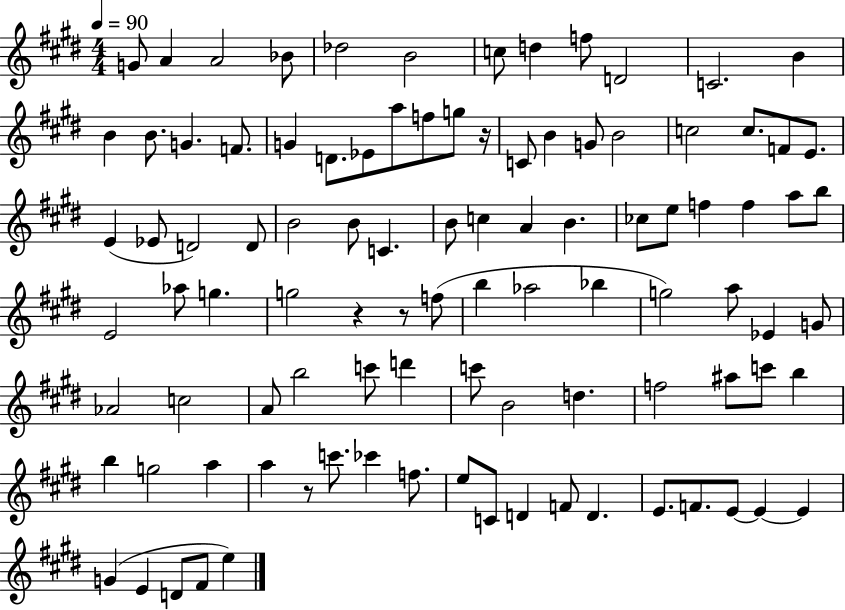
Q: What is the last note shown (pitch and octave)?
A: E5